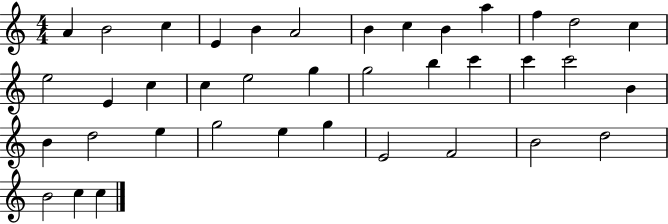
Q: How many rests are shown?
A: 0